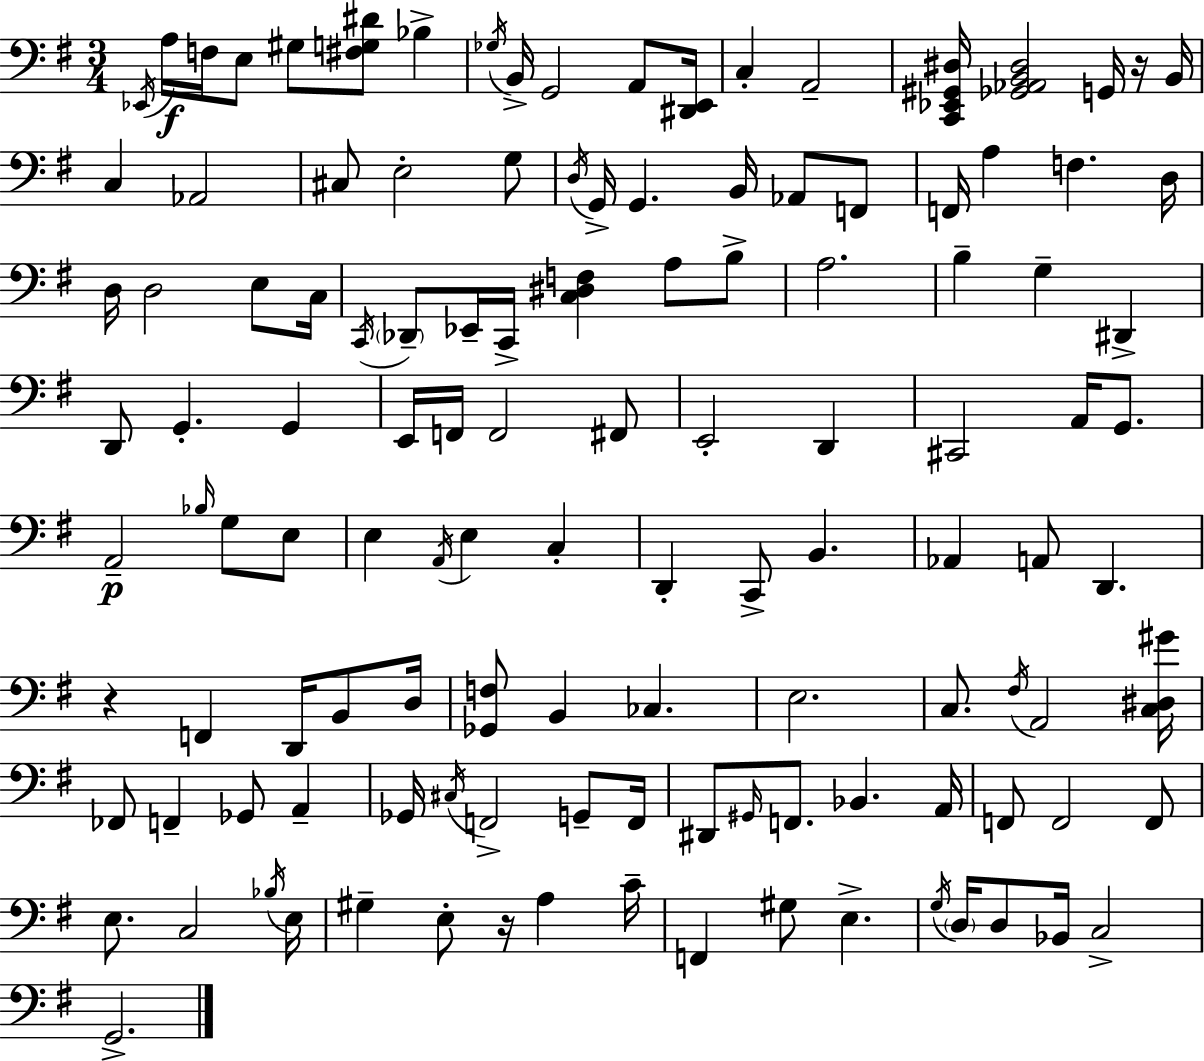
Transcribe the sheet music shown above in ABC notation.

X:1
T:
M:3/4
L:1/8
K:G clef=bass
{/_E,,/2} !f!A,/2 =F,/2 =E, ^G, [^F,=G,^D] !accent!_B,2 | {/_G,/2} !accent!B,,/2 =G,,4 A,, [^D,,E,,]/2 | .C,2 !tenuto!A,,4 | [C,,_E,,^G,,^D,]/2 [_G,,_A,,B,,^D,]4 =G,,/2 z/2 B,,/2 |
C,2 _A,,4 | ^C, .E,4 G, | {/D,/2} !accent!G,,/2 G,,3 B,,/2 _A,, =F,, | =F,,/2 A,2 =F,3 D,/2 |
D,/2 D,4 E, C,/2 | {/C,,/2} !tenuto!_D,, !tenuto!_E,,/2 !accent!C,,/2 [C,^D,=F,]2 A, !accent!B, | A,6 | !tenuto!B,2 !tenuto!G,2 !accent!^D,,2 |
D,, .G,,3 G,,2 | E,,/2 =F,,/2 =F,,4 ^F,, | .E,,4 D,,2 | ^C,,4 A,,/2 G,,3/2 |
!p!!tenuto!A,,4 {_B,/2} G, E, | E,2 {/A,,/2} E,2 .C,2 | .D,,2 !accent!C,, B,,3 | _A,,2 =A,, D,,3 |
z2 =F,,2 D,,/2 B,, D,/2 | [_G,,=F,] B,,2 _C,3 | E,6 | C,3/2 {/F,/2} A,,4 [C,^D,^G]/2 |
_F,, !tenuto!=F,,2 _G,, !tenuto!A,,2 | _G,,/2 {/^C,/2} !accent!=F,,4 !tenuto!=G,, =F,,/2 | ^D,, {^G,,/2} =F,,3/2 _B,,3 A,,/2 | =F,, =F,,4 =F,, |
E,3/2 C,4 {/_B,/2} E,/2 | !tenuto!^G,2 .E, z/2 A,2 !tenuto!C/2 | =F,,2 ^G, !accent!E,3 | {/G,/2} D,/2 D, _B,,/2 !accent!C,4 |
!accent!G,,6 |]